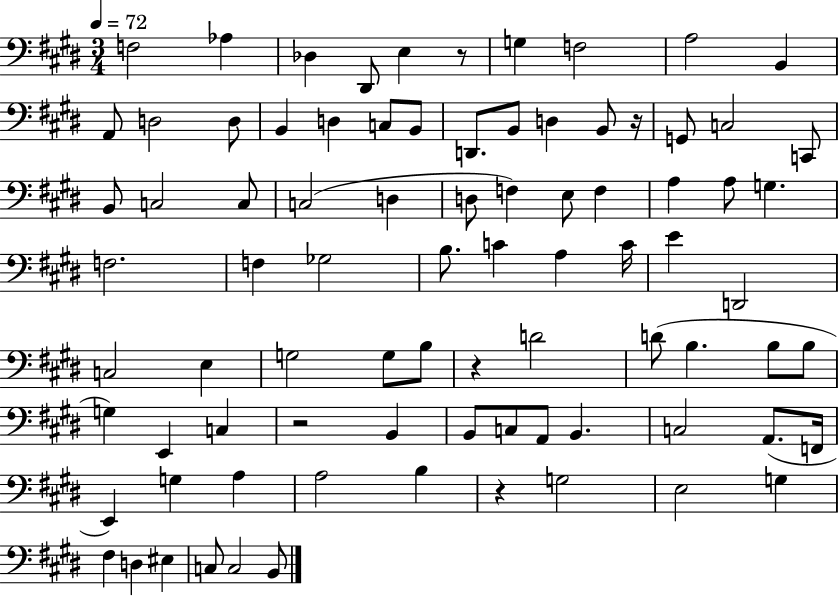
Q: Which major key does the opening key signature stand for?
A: E major